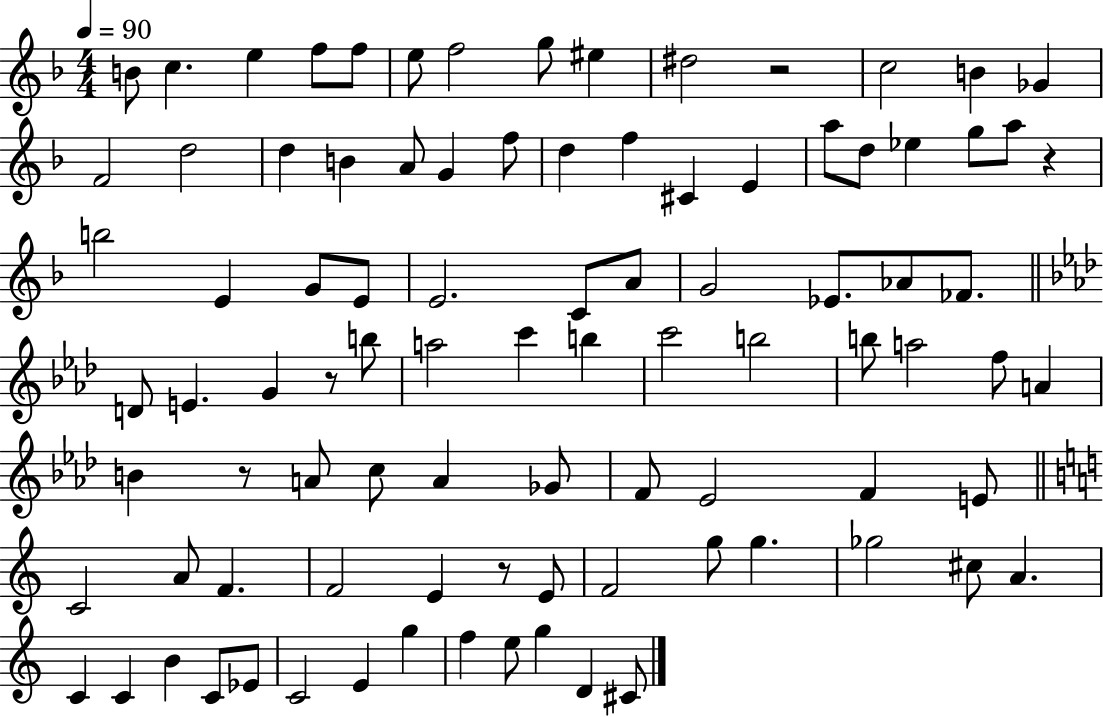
{
  \clef treble
  \numericTimeSignature
  \time 4/4
  \key f \major
  \tempo 4 = 90
  b'8 c''4. e''4 f''8 f''8 | e''8 f''2 g''8 eis''4 | dis''2 r2 | c''2 b'4 ges'4 | \break f'2 d''2 | d''4 b'4 a'8 g'4 f''8 | d''4 f''4 cis'4 e'4 | a''8 d''8 ees''4 g''8 a''8 r4 | \break b''2 e'4 g'8 e'8 | e'2. c'8 a'8 | g'2 ees'8. aes'8 fes'8. | \bar "||" \break \key aes \major d'8 e'4. g'4 r8 b''8 | a''2 c'''4 b''4 | c'''2 b''2 | b''8 a''2 f''8 a'4 | \break b'4 r8 a'8 c''8 a'4 ges'8 | f'8 ees'2 f'4 e'8 | \bar "||" \break \key a \minor c'2 a'8 f'4. | f'2 e'4 r8 e'8 | f'2 g''8 g''4. | ges''2 cis''8 a'4. | \break c'4 c'4 b'4 c'8 ees'8 | c'2 e'4 g''4 | f''4 e''8 g''4 d'4 cis'8 | \bar "|."
}